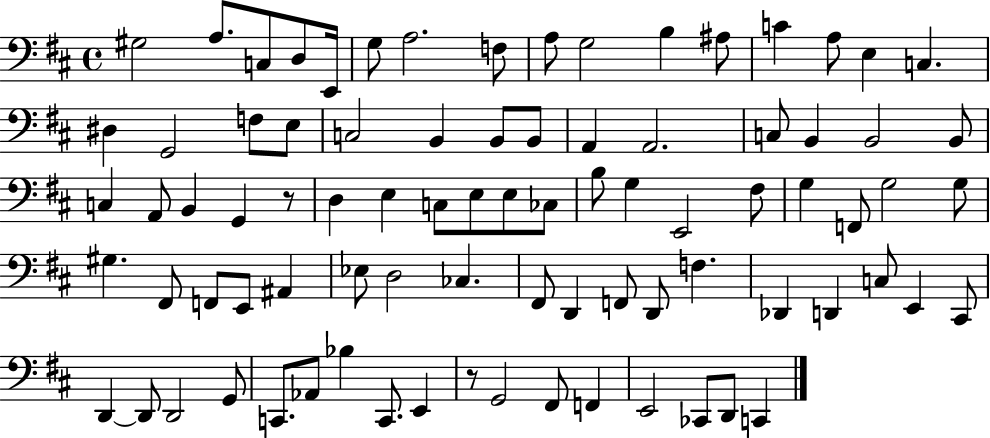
{
  \clef bass
  \time 4/4
  \defaultTimeSignature
  \key d \major
  gis2 a8. c8 d8 e,16 | g8 a2. f8 | a8 g2 b4 ais8 | c'4 a8 e4 c4. | \break dis4 g,2 f8 e8 | c2 b,4 b,8 b,8 | a,4 a,2. | c8 b,4 b,2 b,8 | \break c4 a,8 b,4 g,4 r8 | d4 e4 c8 e8 e8 ces8 | b8 g4 e,2 fis8 | g4 f,8 g2 g8 | \break gis4. fis,8 f,8 e,8 ais,4 | ees8 d2 ces4. | fis,8 d,4 f,8 d,8 f4. | des,4 d,4 c8 e,4 cis,8 | \break d,4~ d,8 d,2 g,8 | c,8. aes,8 bes4 c,8. e,4 | r8 g,2 fis,8 f,4 | e,2 ces,8 d,8 c,4 | \break \bar "|."
}